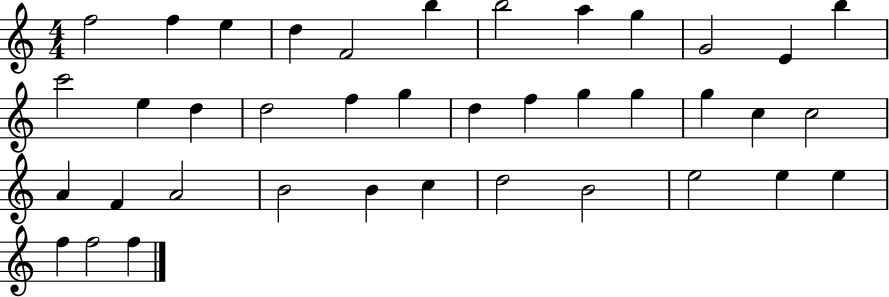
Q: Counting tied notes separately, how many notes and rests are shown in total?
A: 39